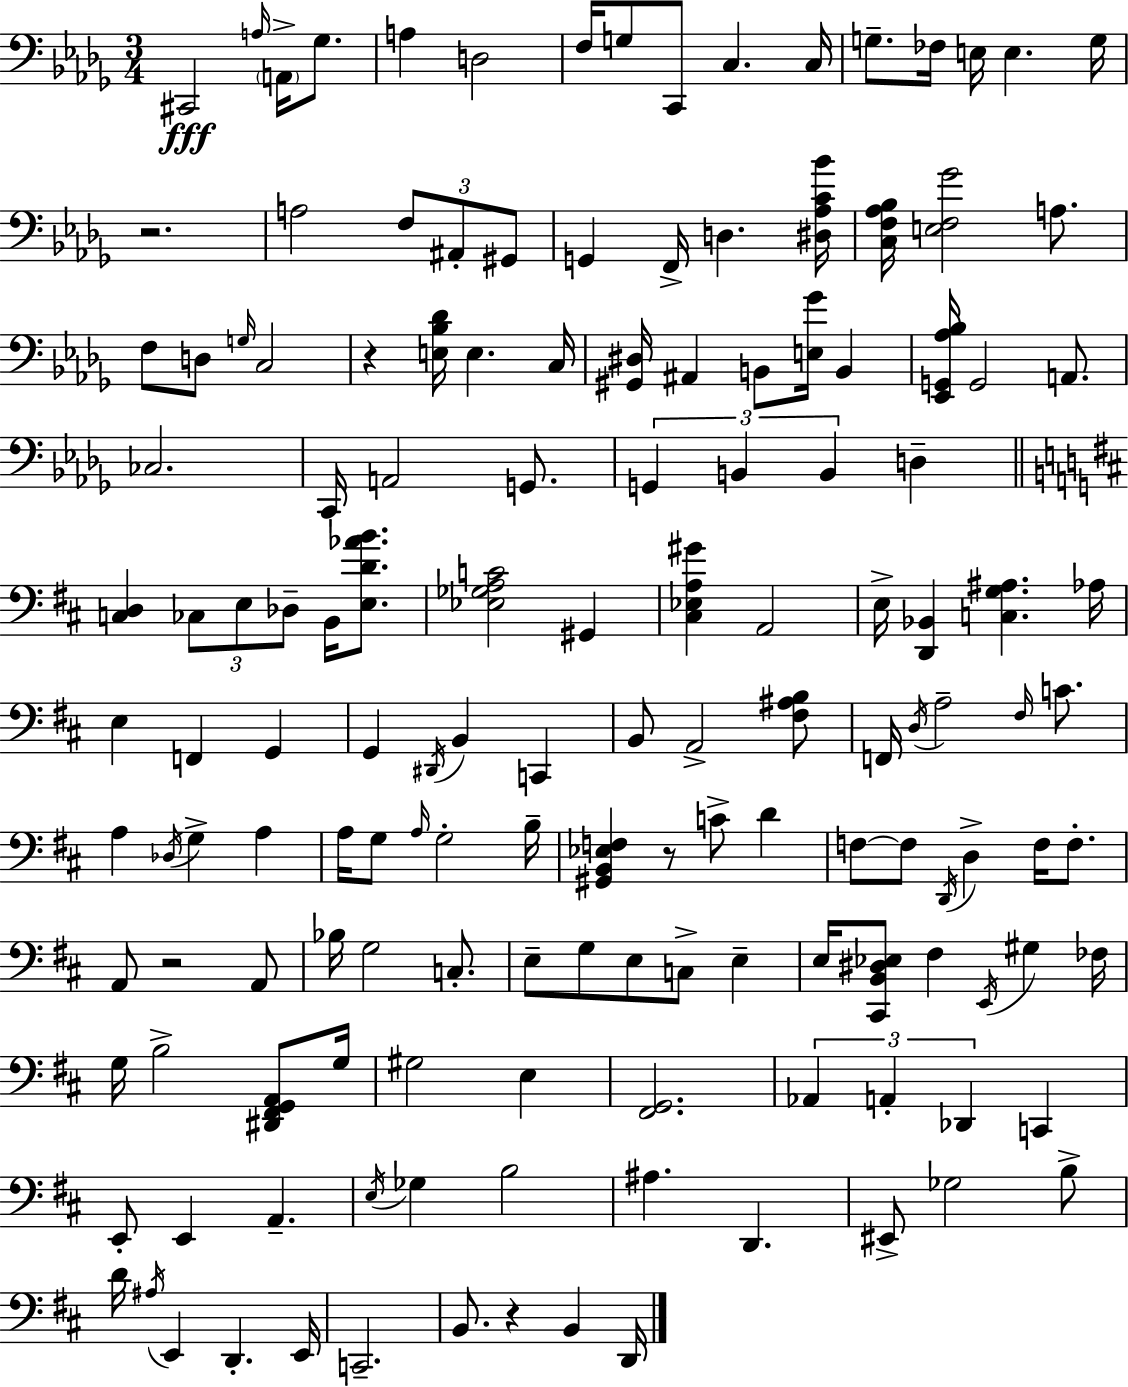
{
  \clef bass
  \numericTimeSignature
  \time 3/4
  \key bes \minor
  cis,2\fff \grace { a16 } \parenthesize a,16-> ges8. | a4 d2 | f16 g8 c,8 c4. c16 | g8.-- fes16 e16 e4. g16 | \break r2. | a2 \tuplet 3/2 { f8 ais,8-. gis,8 } | g,4 f,16-> d4. <dis aes c' bes'>16 | <c f aes bes>16 <e f ges'>2 a8. | \break f8 d8 \grace { g16 } c2 | r4 <e bes des'>16 e4. c16 | <gis, dis>16 ais,4 b,8 <e ges'>16 b,4 | <ees, g, aes bes>16 g,2 a,8. | \break ces2. | c,16 a,2 g,8. | \tuplet 3/2 { g,4 b,4 b,4 } d4-- | \bar "||" \break \key d \major <c d>4 \tuplet 3/2 { ces8 e8 des8-- } b,16 <e d' aes' b'>8. | <ees ges a c'>2 gis,4 | <cis ees a gis'>4 a,2 | e16-> <d, bes,>4 <c g ais>4. aes16 | \break e4 f,4 g,4 | g,4 \acciaccatura { dis,16 } b,4 c,4 | b,8 a,2-> <fis ais b>8 | f,16 \acciaccatura { d16 } a2-- \grace { fis16 } c'8. | \break a4 \acciaccatura { des16 } g4-> a4 | a16 g8 \grace { a16 } g2-. b16-- | <gis, b, ees f>4 r8 c'8-> d'4 | f8~ f8 \acciaccatura { d,16 } d4-> f16 f8.-. | \break a,8 r2 a,8 | bes16 g2 c8.-. | e8-- g8 e8 c8-> e4-- | e16 <cis, b, dis ees>8 fis4 \acciaccatura { e,16 } gis4 fes16 | \break g16 b2-> <dis, fis, g, a,>8 g16 | gis2 e4 | <fis, g,>2. | \tuplet 3/2 { aes,4 a,4-. des,4 } c,4 | \break e,8-. e,4 a,4.-- | \acciaccatura { e16 } ges4 b2 | ais4. d,4. | eis,8-> ges2 b8-> | \break d'16 \acciaccatura { ais16 } e,4 d,4.-. e,16 | c,2.-- | b,8. r4 b,4 d,16 | \bar "|."
}